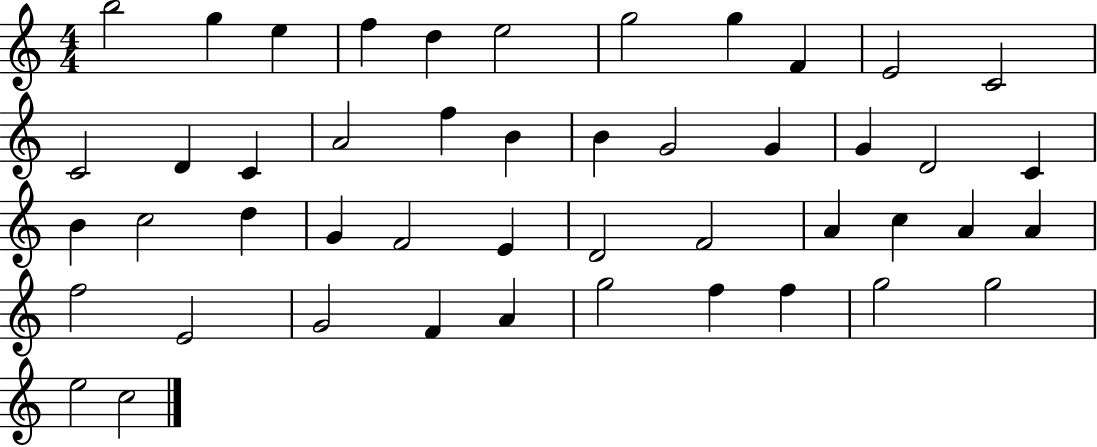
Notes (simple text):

B5/h G5/q E5/q F5/q D5/q E5/h G5/h G5/q F4/q E4/h C4/h C4/h D4/q C4/q A4/h F5/q B4/q B4/q G4/h G4/q G4/q D4/h C4/q B4/q C5/h D5/q G4/q F4/h E4/q D4/h F4/h A4/q C5/q A4/q A4/q F5/h E4/h G4/h F4/q A4/q G5/h F5/q F5/q G5/h G5/h E5/h C5/h